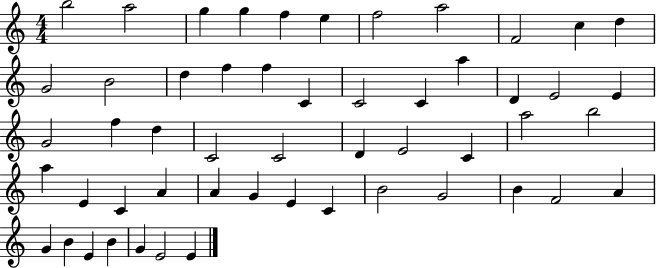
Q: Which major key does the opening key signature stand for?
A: C major